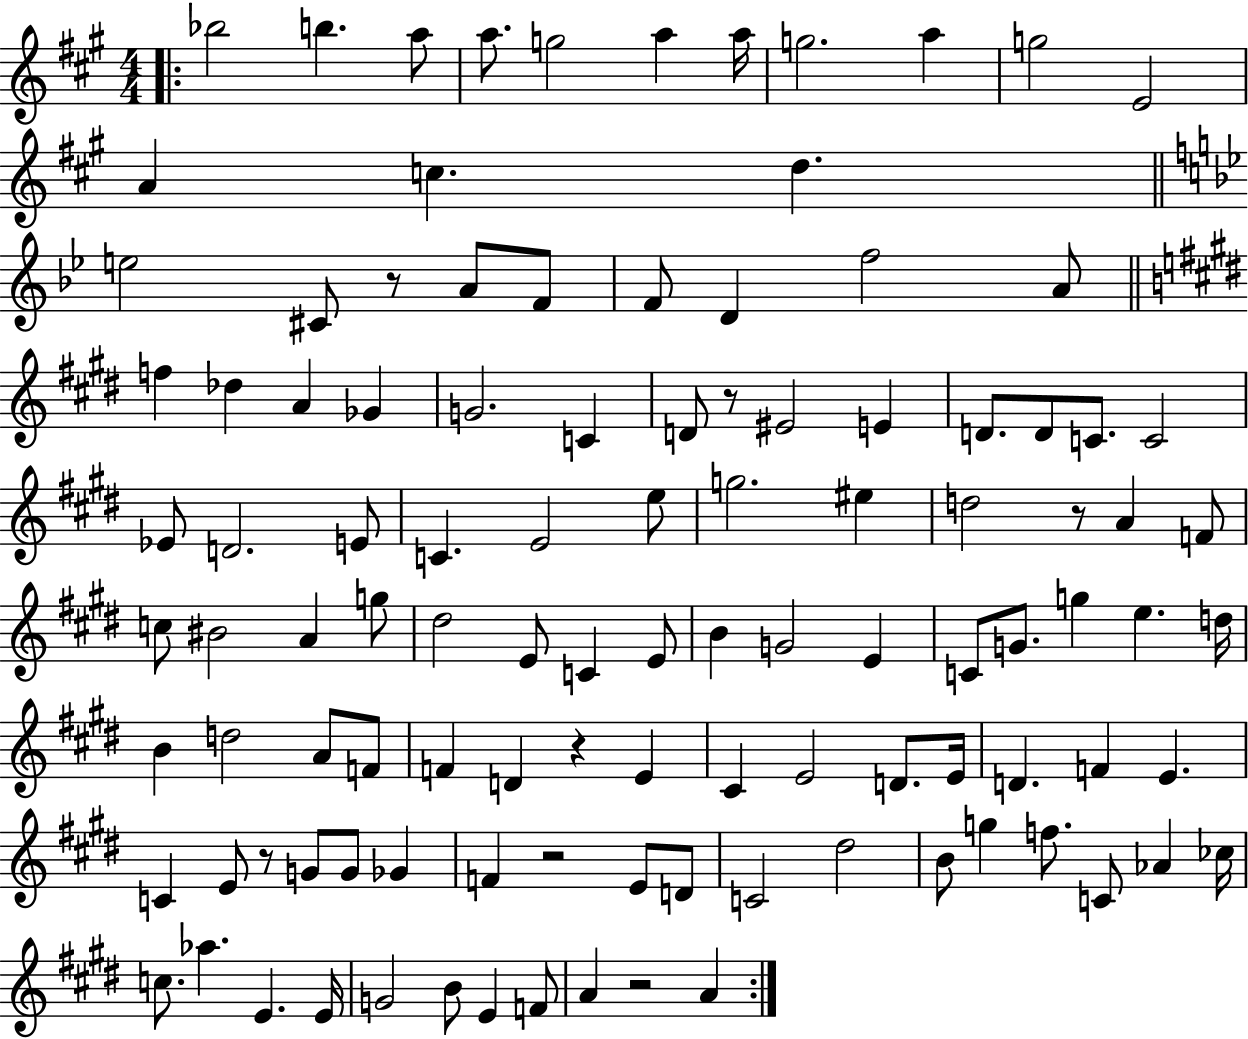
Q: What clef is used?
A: treble